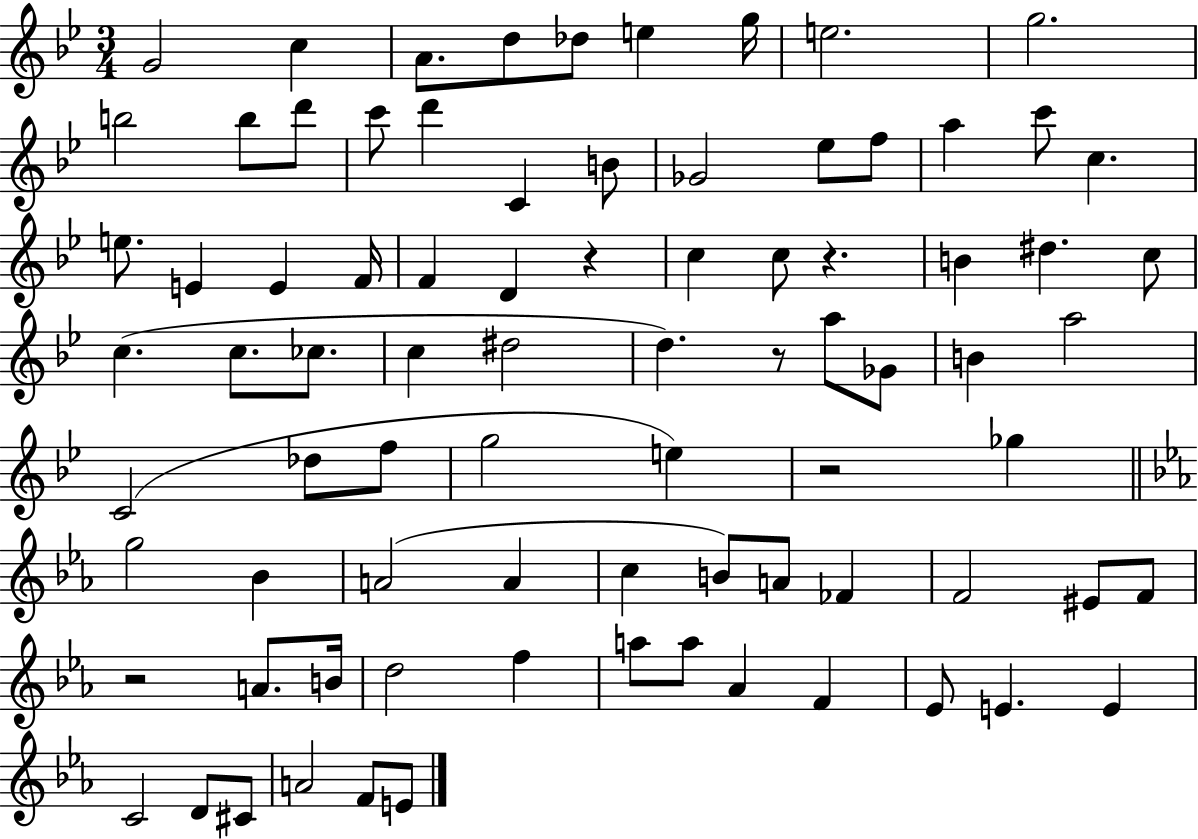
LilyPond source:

{
  \clef treble
  \numericTimeSignature
  \time 3/4
  \key bes \major
  g'2 c''4 | a'8. d''8 des''8 e''4 g''16 | e''2. | g''2. | \break b''2 b''8 d'''8 | c'''8 d'''4 c'4 b'8 | ges'2 ees''8 f''8 | a''4 c'''8 c''4. | \break e''8. e'4 e'4 f'16 | f'4 d'4 r4 | c''4 c''8 r4. | b'4 dis''4. c''8 | \break c''4.( c''8. ces''8. | c''4 dis''2 | d''4.) r8 a''8 ges'8 | b'4 a''2 | \break c'2( des''8 f''8 | g''2 e''4) | r2 ges''4 | \bar "||" \break \key ees \major g''2 bes'4 | a'2( a'4 | c''4 b'8) a'8 fes'4 | f'2 eis'8 f'8 | \break r2 a'8. b'16 | d''2 f''4 | a''8 a''8 aes'4 f'4 | ees'8 e'4. e'4 | \break c'2 d'8 cis'8 | a'2 f'8 e'8 | \bar "|."
}